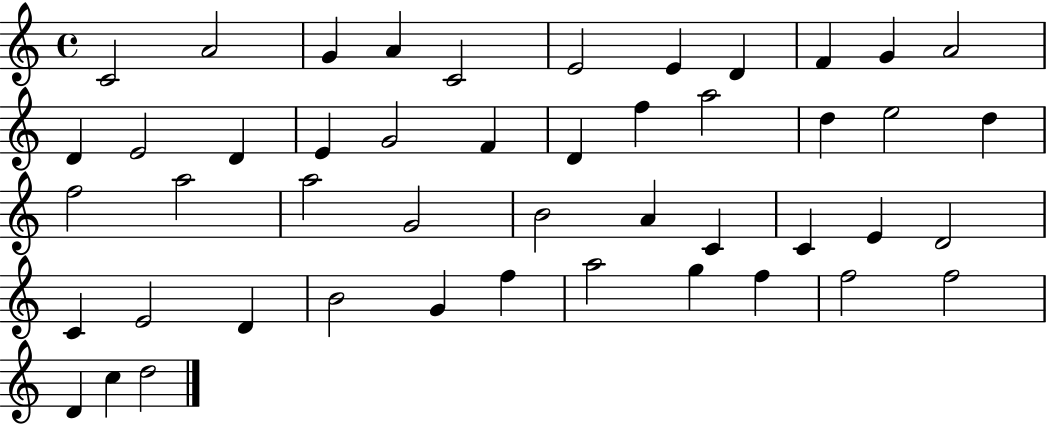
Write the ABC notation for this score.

X:1
T:
M:C
L:1/8
K:C
C4 A4 | G2 A2 C4 | E4 E2 D2 | F2 G2 A4 |
D2 E4 D2 | E2 G4 F2 | D2 f2 a4 | d2 e4 d2 |
f4 a4 | a4 G4 | B4 A2 C2 | C2 E2 D4 |
C2 E4 D2 | B4 G2 f2 | a4 g2 f2 | f4 f4 |
D2 c2 d4 |]